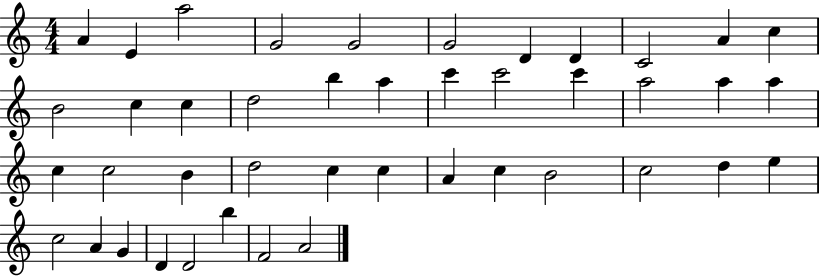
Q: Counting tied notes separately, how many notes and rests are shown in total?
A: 43